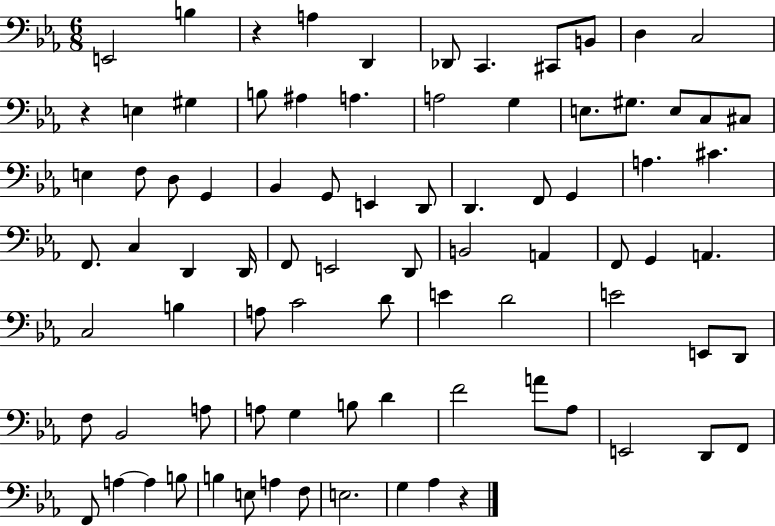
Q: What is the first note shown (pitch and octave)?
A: E2